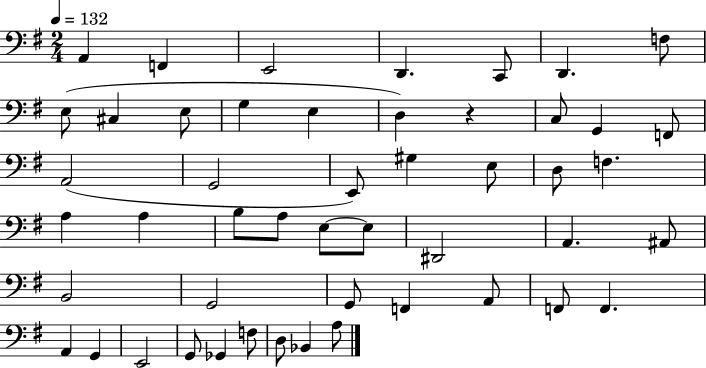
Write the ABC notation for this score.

X:1
T:
M:2/4
L:1/8
Q:1/4=132
K:G clef=bass
A,,2 =F,,2 | E,,4 | D,,3 C,, | D,,3 =F, |
(E, ^C,2 E, | G,2 E,2 | D,2) z2 | C, G,,2 =F,, |
(A,,4 | G,,4 | E,,) ^G,2 E, | D, =F,3 |
A,2 A,2 | B, A, E,- E, | ^D,,4 | A,,3 ^A,, |
B,,4 | G,,4 | G,, =F,,2 A,, | =F,, =F,,3 |
A,,2 G,,2 | E,,4 | G,, _G,,2 =F, | D, _B,,2 A, |]